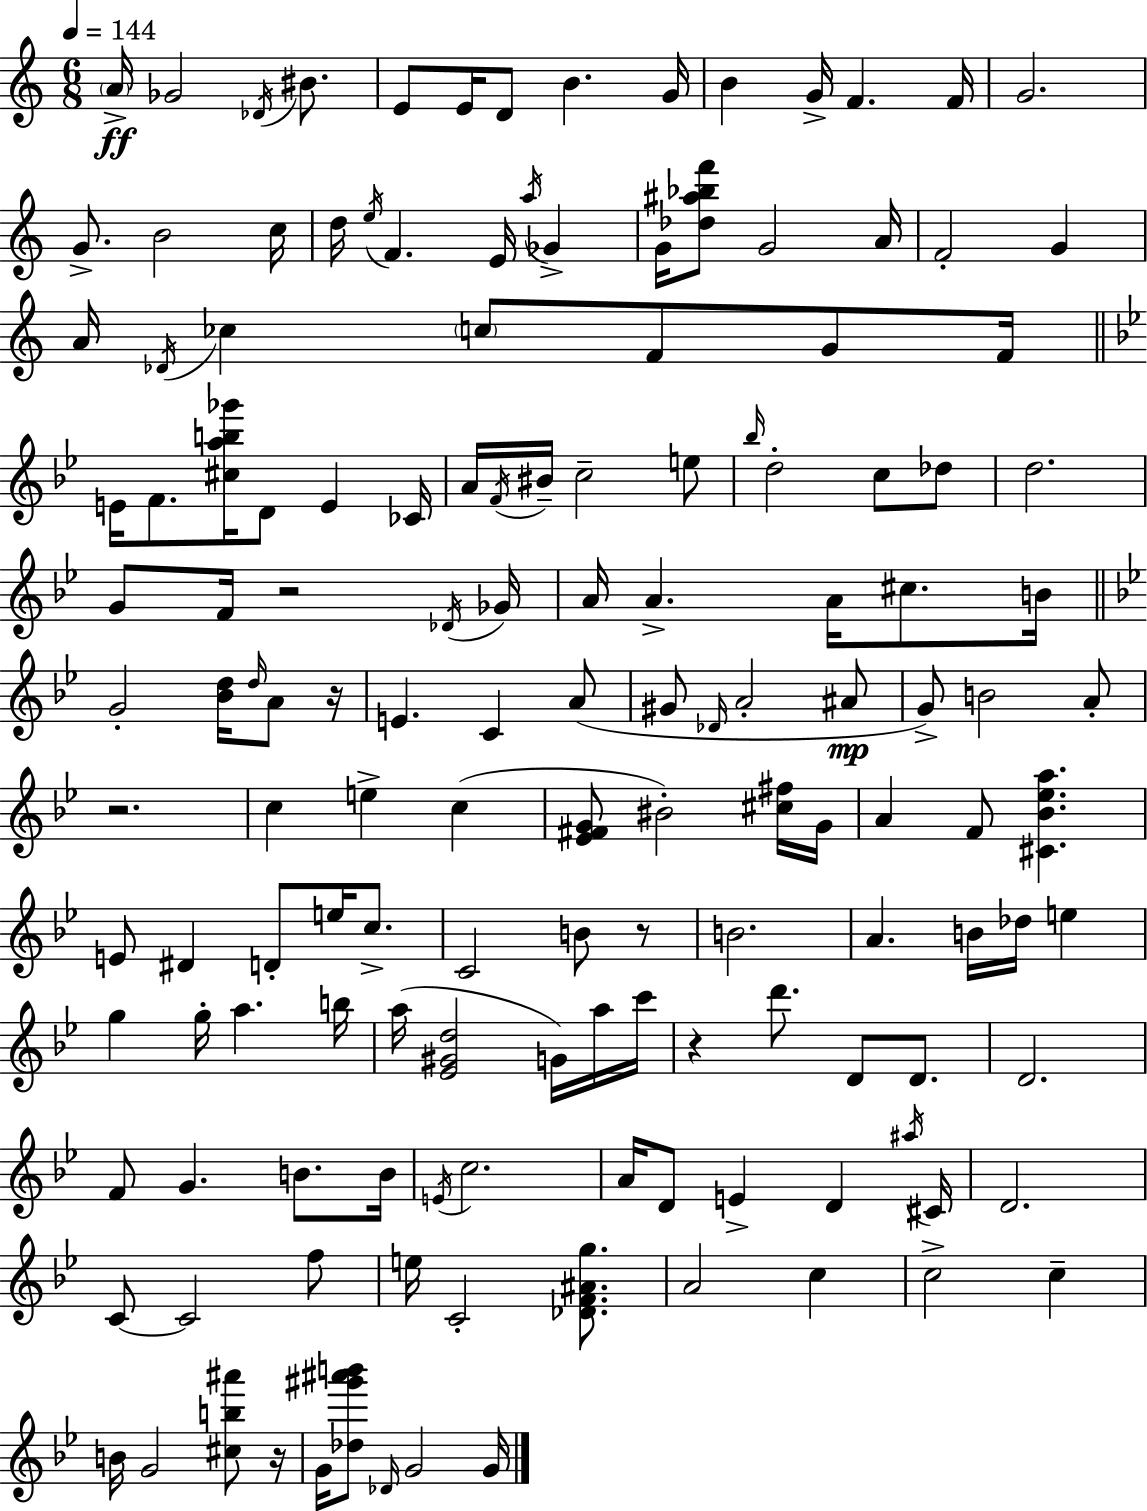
{
  \clef treble
  \numericTimeSignature
  \time 6/8
  \key a \minor
  \tempo 4 = 144
  \parenthesize a'16->\ff ges'2 \acciaccatura { des'16 } bis'8. | e'8 e'16 d'8 b'4. g'16 | b'4 g'16-> f'4. f'16 | g'2. | \break g'8.-> b'2 c''16 | d''16 \acciaccatura { e''16 } f'4. e'16 \acciaccatura { a''16 } ges'4-> | g'16 <des'' ais'' bes'' f'''>8 g'2 a'16 | f'2-. g'4 | \break a'16 \acciaccatura { des'16 } ces''4 \parenthesize c''8 f'8 g'8 f'16 | \bar "||" \break \key g \minor e'16 f'8. <cis'' a'' b'' ges'''>16 d'8 e'4 ces'16 | a'16 \acciaccatura { f'16 } bis'16-- c''2-- e''8 | \grace { bes''16 } d''2-. c''8 des''8 | d''2. | \break g'8 f'16 r2 \acciaccatura { des'16 } ges'16 | a'16 a'4.-> a'16 cis''8. b'16 | \bar "||" \break \key bes \major g'2-. <bes' d''>16 \grace { d''16 } a'8 r16 | e'4. c'4 a'8( | gis'8 \grace { des'16 } a'2-. ais'8\mp | g'8->) b'2 a'8-. | \break r2. | c''4 e''4-> c''4( | <ees' fis' g'>8 bis'2-.) <cis'' fis''>16 g'16 | a'4 f'8 <cis' bes' ees'' a''>4. | \break e'8 dis'4 d'8-. e''16 c''8.-> | c'2 b'8 r8 | b'2. | a'4. b'16 des''16 e''4 | \break g''4 g''16-. a''4. b''16 | a''16( <ees' gis' d''>2 g'16) a''16 c'''16 | r4 d'''8. d'8 d'8. | d'2. | \break f'8 g'4. b'8. b'16 | \acciaccatura { e'16 } c''2. | a'16 d'8 e'4-> d'4 \acciaccatura { ais''16 } cis'16 | d'2. | \break c'8~ c'2 f''8 | e''16 c'2-. <des' f' ais' g''>8. | a'2 c''4 | c''2-> c''4-- | \break b'16 g'2 <cis'' b'' ais'''>8 r16 | g'16 <des'' gis''' ais''' b'''>8 \grace { des'16 } g'2 g'16 | \bar "|."
}